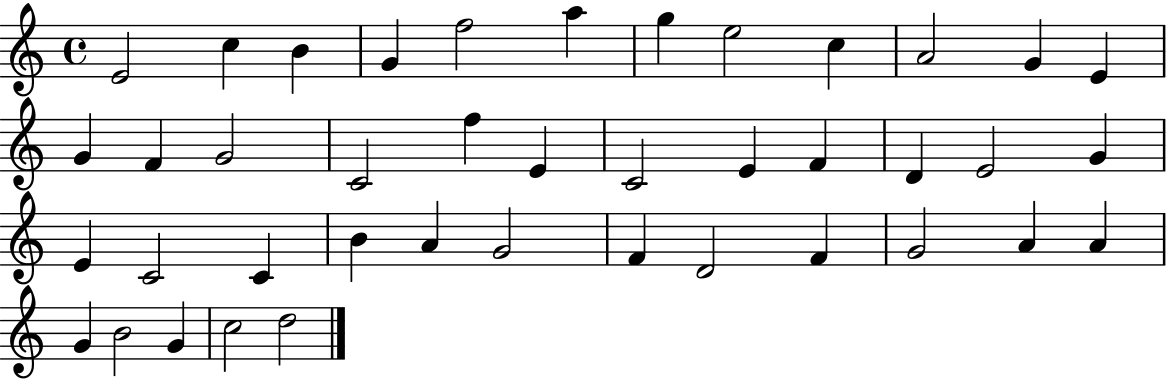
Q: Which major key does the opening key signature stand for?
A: C major